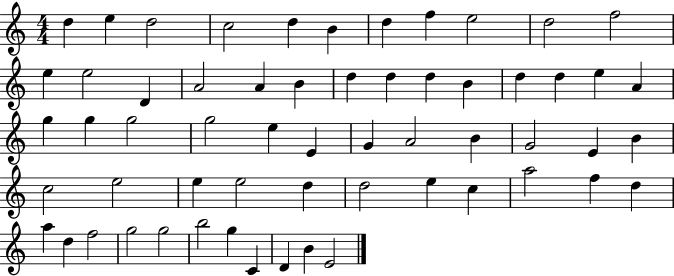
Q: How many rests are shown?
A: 0